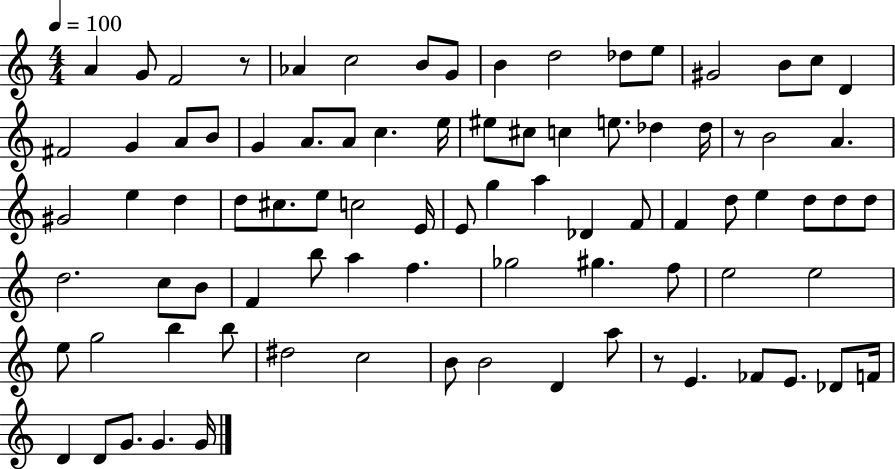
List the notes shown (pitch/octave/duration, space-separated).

A4/q G4/e F4/h R/e Ab4/q C5/h B4/e G4/e B4/q D5/h Db5/e E5/e G#4/h B4/e C5/e D4/q F#4/h G4/q A4/e B4/e G4/q A4/e. A4/e C5/q. E5/s E#5/e C#5/e C5/q E5/e. Db5/q Db5/s R/e B4/h A4/q. G#4/h E5/q D5/q D5/e C#5/e. E5/e C5/h E4/s E4/e G5/q A5/q Db4/q F4/e F4/q D5/e E5/q D5/e D5/e D5/e D5/h. C5/e B4/e F4/q B5/e A5/q F5/q. Gb5/h G#5/q. F5/e E5/h E5/h E5/e G5/h B5/q B5/e D#5/h C5/h B4/e B4/h D4/q A5/e R/e E4/q. Fb4/e E4/e. Db4/e F4/s D4/q D4/e G4/e. G4/q. G4/s